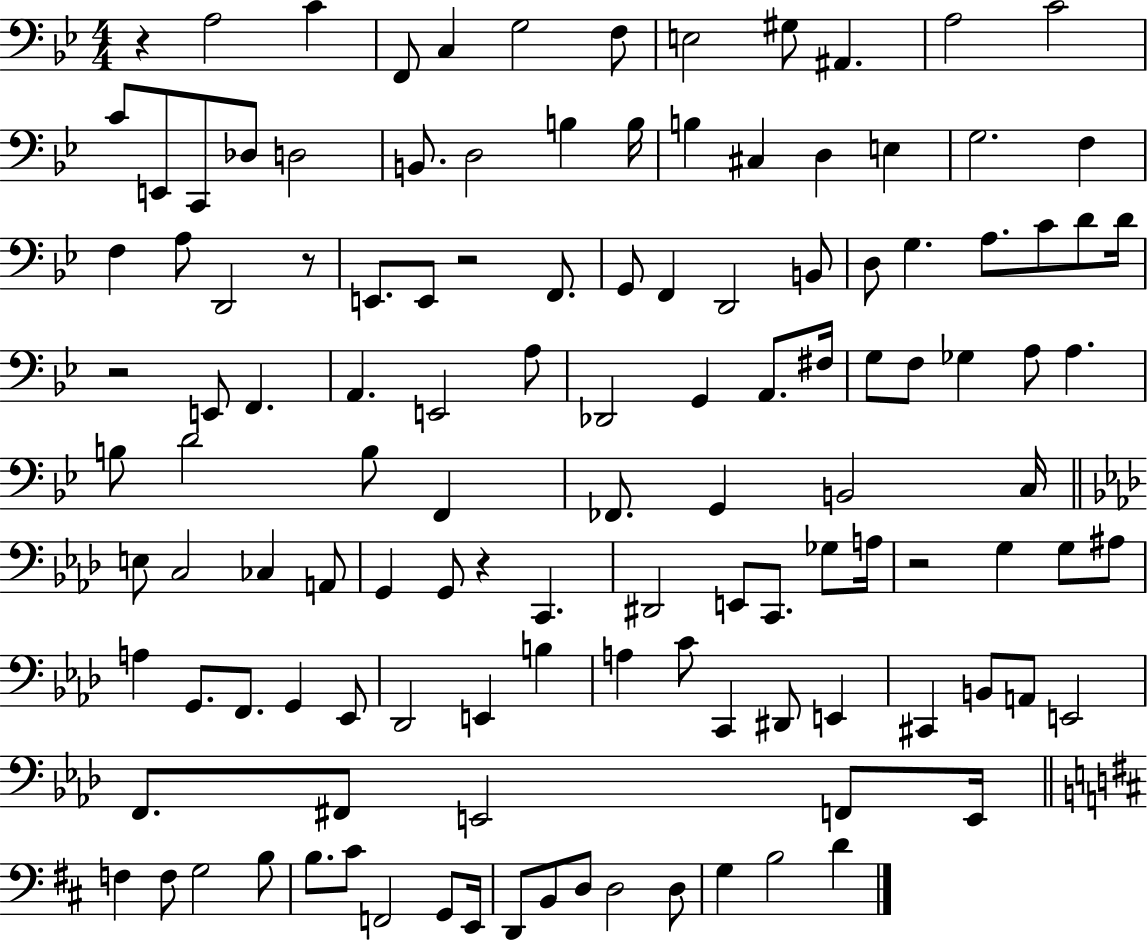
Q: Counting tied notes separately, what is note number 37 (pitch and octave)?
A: D3